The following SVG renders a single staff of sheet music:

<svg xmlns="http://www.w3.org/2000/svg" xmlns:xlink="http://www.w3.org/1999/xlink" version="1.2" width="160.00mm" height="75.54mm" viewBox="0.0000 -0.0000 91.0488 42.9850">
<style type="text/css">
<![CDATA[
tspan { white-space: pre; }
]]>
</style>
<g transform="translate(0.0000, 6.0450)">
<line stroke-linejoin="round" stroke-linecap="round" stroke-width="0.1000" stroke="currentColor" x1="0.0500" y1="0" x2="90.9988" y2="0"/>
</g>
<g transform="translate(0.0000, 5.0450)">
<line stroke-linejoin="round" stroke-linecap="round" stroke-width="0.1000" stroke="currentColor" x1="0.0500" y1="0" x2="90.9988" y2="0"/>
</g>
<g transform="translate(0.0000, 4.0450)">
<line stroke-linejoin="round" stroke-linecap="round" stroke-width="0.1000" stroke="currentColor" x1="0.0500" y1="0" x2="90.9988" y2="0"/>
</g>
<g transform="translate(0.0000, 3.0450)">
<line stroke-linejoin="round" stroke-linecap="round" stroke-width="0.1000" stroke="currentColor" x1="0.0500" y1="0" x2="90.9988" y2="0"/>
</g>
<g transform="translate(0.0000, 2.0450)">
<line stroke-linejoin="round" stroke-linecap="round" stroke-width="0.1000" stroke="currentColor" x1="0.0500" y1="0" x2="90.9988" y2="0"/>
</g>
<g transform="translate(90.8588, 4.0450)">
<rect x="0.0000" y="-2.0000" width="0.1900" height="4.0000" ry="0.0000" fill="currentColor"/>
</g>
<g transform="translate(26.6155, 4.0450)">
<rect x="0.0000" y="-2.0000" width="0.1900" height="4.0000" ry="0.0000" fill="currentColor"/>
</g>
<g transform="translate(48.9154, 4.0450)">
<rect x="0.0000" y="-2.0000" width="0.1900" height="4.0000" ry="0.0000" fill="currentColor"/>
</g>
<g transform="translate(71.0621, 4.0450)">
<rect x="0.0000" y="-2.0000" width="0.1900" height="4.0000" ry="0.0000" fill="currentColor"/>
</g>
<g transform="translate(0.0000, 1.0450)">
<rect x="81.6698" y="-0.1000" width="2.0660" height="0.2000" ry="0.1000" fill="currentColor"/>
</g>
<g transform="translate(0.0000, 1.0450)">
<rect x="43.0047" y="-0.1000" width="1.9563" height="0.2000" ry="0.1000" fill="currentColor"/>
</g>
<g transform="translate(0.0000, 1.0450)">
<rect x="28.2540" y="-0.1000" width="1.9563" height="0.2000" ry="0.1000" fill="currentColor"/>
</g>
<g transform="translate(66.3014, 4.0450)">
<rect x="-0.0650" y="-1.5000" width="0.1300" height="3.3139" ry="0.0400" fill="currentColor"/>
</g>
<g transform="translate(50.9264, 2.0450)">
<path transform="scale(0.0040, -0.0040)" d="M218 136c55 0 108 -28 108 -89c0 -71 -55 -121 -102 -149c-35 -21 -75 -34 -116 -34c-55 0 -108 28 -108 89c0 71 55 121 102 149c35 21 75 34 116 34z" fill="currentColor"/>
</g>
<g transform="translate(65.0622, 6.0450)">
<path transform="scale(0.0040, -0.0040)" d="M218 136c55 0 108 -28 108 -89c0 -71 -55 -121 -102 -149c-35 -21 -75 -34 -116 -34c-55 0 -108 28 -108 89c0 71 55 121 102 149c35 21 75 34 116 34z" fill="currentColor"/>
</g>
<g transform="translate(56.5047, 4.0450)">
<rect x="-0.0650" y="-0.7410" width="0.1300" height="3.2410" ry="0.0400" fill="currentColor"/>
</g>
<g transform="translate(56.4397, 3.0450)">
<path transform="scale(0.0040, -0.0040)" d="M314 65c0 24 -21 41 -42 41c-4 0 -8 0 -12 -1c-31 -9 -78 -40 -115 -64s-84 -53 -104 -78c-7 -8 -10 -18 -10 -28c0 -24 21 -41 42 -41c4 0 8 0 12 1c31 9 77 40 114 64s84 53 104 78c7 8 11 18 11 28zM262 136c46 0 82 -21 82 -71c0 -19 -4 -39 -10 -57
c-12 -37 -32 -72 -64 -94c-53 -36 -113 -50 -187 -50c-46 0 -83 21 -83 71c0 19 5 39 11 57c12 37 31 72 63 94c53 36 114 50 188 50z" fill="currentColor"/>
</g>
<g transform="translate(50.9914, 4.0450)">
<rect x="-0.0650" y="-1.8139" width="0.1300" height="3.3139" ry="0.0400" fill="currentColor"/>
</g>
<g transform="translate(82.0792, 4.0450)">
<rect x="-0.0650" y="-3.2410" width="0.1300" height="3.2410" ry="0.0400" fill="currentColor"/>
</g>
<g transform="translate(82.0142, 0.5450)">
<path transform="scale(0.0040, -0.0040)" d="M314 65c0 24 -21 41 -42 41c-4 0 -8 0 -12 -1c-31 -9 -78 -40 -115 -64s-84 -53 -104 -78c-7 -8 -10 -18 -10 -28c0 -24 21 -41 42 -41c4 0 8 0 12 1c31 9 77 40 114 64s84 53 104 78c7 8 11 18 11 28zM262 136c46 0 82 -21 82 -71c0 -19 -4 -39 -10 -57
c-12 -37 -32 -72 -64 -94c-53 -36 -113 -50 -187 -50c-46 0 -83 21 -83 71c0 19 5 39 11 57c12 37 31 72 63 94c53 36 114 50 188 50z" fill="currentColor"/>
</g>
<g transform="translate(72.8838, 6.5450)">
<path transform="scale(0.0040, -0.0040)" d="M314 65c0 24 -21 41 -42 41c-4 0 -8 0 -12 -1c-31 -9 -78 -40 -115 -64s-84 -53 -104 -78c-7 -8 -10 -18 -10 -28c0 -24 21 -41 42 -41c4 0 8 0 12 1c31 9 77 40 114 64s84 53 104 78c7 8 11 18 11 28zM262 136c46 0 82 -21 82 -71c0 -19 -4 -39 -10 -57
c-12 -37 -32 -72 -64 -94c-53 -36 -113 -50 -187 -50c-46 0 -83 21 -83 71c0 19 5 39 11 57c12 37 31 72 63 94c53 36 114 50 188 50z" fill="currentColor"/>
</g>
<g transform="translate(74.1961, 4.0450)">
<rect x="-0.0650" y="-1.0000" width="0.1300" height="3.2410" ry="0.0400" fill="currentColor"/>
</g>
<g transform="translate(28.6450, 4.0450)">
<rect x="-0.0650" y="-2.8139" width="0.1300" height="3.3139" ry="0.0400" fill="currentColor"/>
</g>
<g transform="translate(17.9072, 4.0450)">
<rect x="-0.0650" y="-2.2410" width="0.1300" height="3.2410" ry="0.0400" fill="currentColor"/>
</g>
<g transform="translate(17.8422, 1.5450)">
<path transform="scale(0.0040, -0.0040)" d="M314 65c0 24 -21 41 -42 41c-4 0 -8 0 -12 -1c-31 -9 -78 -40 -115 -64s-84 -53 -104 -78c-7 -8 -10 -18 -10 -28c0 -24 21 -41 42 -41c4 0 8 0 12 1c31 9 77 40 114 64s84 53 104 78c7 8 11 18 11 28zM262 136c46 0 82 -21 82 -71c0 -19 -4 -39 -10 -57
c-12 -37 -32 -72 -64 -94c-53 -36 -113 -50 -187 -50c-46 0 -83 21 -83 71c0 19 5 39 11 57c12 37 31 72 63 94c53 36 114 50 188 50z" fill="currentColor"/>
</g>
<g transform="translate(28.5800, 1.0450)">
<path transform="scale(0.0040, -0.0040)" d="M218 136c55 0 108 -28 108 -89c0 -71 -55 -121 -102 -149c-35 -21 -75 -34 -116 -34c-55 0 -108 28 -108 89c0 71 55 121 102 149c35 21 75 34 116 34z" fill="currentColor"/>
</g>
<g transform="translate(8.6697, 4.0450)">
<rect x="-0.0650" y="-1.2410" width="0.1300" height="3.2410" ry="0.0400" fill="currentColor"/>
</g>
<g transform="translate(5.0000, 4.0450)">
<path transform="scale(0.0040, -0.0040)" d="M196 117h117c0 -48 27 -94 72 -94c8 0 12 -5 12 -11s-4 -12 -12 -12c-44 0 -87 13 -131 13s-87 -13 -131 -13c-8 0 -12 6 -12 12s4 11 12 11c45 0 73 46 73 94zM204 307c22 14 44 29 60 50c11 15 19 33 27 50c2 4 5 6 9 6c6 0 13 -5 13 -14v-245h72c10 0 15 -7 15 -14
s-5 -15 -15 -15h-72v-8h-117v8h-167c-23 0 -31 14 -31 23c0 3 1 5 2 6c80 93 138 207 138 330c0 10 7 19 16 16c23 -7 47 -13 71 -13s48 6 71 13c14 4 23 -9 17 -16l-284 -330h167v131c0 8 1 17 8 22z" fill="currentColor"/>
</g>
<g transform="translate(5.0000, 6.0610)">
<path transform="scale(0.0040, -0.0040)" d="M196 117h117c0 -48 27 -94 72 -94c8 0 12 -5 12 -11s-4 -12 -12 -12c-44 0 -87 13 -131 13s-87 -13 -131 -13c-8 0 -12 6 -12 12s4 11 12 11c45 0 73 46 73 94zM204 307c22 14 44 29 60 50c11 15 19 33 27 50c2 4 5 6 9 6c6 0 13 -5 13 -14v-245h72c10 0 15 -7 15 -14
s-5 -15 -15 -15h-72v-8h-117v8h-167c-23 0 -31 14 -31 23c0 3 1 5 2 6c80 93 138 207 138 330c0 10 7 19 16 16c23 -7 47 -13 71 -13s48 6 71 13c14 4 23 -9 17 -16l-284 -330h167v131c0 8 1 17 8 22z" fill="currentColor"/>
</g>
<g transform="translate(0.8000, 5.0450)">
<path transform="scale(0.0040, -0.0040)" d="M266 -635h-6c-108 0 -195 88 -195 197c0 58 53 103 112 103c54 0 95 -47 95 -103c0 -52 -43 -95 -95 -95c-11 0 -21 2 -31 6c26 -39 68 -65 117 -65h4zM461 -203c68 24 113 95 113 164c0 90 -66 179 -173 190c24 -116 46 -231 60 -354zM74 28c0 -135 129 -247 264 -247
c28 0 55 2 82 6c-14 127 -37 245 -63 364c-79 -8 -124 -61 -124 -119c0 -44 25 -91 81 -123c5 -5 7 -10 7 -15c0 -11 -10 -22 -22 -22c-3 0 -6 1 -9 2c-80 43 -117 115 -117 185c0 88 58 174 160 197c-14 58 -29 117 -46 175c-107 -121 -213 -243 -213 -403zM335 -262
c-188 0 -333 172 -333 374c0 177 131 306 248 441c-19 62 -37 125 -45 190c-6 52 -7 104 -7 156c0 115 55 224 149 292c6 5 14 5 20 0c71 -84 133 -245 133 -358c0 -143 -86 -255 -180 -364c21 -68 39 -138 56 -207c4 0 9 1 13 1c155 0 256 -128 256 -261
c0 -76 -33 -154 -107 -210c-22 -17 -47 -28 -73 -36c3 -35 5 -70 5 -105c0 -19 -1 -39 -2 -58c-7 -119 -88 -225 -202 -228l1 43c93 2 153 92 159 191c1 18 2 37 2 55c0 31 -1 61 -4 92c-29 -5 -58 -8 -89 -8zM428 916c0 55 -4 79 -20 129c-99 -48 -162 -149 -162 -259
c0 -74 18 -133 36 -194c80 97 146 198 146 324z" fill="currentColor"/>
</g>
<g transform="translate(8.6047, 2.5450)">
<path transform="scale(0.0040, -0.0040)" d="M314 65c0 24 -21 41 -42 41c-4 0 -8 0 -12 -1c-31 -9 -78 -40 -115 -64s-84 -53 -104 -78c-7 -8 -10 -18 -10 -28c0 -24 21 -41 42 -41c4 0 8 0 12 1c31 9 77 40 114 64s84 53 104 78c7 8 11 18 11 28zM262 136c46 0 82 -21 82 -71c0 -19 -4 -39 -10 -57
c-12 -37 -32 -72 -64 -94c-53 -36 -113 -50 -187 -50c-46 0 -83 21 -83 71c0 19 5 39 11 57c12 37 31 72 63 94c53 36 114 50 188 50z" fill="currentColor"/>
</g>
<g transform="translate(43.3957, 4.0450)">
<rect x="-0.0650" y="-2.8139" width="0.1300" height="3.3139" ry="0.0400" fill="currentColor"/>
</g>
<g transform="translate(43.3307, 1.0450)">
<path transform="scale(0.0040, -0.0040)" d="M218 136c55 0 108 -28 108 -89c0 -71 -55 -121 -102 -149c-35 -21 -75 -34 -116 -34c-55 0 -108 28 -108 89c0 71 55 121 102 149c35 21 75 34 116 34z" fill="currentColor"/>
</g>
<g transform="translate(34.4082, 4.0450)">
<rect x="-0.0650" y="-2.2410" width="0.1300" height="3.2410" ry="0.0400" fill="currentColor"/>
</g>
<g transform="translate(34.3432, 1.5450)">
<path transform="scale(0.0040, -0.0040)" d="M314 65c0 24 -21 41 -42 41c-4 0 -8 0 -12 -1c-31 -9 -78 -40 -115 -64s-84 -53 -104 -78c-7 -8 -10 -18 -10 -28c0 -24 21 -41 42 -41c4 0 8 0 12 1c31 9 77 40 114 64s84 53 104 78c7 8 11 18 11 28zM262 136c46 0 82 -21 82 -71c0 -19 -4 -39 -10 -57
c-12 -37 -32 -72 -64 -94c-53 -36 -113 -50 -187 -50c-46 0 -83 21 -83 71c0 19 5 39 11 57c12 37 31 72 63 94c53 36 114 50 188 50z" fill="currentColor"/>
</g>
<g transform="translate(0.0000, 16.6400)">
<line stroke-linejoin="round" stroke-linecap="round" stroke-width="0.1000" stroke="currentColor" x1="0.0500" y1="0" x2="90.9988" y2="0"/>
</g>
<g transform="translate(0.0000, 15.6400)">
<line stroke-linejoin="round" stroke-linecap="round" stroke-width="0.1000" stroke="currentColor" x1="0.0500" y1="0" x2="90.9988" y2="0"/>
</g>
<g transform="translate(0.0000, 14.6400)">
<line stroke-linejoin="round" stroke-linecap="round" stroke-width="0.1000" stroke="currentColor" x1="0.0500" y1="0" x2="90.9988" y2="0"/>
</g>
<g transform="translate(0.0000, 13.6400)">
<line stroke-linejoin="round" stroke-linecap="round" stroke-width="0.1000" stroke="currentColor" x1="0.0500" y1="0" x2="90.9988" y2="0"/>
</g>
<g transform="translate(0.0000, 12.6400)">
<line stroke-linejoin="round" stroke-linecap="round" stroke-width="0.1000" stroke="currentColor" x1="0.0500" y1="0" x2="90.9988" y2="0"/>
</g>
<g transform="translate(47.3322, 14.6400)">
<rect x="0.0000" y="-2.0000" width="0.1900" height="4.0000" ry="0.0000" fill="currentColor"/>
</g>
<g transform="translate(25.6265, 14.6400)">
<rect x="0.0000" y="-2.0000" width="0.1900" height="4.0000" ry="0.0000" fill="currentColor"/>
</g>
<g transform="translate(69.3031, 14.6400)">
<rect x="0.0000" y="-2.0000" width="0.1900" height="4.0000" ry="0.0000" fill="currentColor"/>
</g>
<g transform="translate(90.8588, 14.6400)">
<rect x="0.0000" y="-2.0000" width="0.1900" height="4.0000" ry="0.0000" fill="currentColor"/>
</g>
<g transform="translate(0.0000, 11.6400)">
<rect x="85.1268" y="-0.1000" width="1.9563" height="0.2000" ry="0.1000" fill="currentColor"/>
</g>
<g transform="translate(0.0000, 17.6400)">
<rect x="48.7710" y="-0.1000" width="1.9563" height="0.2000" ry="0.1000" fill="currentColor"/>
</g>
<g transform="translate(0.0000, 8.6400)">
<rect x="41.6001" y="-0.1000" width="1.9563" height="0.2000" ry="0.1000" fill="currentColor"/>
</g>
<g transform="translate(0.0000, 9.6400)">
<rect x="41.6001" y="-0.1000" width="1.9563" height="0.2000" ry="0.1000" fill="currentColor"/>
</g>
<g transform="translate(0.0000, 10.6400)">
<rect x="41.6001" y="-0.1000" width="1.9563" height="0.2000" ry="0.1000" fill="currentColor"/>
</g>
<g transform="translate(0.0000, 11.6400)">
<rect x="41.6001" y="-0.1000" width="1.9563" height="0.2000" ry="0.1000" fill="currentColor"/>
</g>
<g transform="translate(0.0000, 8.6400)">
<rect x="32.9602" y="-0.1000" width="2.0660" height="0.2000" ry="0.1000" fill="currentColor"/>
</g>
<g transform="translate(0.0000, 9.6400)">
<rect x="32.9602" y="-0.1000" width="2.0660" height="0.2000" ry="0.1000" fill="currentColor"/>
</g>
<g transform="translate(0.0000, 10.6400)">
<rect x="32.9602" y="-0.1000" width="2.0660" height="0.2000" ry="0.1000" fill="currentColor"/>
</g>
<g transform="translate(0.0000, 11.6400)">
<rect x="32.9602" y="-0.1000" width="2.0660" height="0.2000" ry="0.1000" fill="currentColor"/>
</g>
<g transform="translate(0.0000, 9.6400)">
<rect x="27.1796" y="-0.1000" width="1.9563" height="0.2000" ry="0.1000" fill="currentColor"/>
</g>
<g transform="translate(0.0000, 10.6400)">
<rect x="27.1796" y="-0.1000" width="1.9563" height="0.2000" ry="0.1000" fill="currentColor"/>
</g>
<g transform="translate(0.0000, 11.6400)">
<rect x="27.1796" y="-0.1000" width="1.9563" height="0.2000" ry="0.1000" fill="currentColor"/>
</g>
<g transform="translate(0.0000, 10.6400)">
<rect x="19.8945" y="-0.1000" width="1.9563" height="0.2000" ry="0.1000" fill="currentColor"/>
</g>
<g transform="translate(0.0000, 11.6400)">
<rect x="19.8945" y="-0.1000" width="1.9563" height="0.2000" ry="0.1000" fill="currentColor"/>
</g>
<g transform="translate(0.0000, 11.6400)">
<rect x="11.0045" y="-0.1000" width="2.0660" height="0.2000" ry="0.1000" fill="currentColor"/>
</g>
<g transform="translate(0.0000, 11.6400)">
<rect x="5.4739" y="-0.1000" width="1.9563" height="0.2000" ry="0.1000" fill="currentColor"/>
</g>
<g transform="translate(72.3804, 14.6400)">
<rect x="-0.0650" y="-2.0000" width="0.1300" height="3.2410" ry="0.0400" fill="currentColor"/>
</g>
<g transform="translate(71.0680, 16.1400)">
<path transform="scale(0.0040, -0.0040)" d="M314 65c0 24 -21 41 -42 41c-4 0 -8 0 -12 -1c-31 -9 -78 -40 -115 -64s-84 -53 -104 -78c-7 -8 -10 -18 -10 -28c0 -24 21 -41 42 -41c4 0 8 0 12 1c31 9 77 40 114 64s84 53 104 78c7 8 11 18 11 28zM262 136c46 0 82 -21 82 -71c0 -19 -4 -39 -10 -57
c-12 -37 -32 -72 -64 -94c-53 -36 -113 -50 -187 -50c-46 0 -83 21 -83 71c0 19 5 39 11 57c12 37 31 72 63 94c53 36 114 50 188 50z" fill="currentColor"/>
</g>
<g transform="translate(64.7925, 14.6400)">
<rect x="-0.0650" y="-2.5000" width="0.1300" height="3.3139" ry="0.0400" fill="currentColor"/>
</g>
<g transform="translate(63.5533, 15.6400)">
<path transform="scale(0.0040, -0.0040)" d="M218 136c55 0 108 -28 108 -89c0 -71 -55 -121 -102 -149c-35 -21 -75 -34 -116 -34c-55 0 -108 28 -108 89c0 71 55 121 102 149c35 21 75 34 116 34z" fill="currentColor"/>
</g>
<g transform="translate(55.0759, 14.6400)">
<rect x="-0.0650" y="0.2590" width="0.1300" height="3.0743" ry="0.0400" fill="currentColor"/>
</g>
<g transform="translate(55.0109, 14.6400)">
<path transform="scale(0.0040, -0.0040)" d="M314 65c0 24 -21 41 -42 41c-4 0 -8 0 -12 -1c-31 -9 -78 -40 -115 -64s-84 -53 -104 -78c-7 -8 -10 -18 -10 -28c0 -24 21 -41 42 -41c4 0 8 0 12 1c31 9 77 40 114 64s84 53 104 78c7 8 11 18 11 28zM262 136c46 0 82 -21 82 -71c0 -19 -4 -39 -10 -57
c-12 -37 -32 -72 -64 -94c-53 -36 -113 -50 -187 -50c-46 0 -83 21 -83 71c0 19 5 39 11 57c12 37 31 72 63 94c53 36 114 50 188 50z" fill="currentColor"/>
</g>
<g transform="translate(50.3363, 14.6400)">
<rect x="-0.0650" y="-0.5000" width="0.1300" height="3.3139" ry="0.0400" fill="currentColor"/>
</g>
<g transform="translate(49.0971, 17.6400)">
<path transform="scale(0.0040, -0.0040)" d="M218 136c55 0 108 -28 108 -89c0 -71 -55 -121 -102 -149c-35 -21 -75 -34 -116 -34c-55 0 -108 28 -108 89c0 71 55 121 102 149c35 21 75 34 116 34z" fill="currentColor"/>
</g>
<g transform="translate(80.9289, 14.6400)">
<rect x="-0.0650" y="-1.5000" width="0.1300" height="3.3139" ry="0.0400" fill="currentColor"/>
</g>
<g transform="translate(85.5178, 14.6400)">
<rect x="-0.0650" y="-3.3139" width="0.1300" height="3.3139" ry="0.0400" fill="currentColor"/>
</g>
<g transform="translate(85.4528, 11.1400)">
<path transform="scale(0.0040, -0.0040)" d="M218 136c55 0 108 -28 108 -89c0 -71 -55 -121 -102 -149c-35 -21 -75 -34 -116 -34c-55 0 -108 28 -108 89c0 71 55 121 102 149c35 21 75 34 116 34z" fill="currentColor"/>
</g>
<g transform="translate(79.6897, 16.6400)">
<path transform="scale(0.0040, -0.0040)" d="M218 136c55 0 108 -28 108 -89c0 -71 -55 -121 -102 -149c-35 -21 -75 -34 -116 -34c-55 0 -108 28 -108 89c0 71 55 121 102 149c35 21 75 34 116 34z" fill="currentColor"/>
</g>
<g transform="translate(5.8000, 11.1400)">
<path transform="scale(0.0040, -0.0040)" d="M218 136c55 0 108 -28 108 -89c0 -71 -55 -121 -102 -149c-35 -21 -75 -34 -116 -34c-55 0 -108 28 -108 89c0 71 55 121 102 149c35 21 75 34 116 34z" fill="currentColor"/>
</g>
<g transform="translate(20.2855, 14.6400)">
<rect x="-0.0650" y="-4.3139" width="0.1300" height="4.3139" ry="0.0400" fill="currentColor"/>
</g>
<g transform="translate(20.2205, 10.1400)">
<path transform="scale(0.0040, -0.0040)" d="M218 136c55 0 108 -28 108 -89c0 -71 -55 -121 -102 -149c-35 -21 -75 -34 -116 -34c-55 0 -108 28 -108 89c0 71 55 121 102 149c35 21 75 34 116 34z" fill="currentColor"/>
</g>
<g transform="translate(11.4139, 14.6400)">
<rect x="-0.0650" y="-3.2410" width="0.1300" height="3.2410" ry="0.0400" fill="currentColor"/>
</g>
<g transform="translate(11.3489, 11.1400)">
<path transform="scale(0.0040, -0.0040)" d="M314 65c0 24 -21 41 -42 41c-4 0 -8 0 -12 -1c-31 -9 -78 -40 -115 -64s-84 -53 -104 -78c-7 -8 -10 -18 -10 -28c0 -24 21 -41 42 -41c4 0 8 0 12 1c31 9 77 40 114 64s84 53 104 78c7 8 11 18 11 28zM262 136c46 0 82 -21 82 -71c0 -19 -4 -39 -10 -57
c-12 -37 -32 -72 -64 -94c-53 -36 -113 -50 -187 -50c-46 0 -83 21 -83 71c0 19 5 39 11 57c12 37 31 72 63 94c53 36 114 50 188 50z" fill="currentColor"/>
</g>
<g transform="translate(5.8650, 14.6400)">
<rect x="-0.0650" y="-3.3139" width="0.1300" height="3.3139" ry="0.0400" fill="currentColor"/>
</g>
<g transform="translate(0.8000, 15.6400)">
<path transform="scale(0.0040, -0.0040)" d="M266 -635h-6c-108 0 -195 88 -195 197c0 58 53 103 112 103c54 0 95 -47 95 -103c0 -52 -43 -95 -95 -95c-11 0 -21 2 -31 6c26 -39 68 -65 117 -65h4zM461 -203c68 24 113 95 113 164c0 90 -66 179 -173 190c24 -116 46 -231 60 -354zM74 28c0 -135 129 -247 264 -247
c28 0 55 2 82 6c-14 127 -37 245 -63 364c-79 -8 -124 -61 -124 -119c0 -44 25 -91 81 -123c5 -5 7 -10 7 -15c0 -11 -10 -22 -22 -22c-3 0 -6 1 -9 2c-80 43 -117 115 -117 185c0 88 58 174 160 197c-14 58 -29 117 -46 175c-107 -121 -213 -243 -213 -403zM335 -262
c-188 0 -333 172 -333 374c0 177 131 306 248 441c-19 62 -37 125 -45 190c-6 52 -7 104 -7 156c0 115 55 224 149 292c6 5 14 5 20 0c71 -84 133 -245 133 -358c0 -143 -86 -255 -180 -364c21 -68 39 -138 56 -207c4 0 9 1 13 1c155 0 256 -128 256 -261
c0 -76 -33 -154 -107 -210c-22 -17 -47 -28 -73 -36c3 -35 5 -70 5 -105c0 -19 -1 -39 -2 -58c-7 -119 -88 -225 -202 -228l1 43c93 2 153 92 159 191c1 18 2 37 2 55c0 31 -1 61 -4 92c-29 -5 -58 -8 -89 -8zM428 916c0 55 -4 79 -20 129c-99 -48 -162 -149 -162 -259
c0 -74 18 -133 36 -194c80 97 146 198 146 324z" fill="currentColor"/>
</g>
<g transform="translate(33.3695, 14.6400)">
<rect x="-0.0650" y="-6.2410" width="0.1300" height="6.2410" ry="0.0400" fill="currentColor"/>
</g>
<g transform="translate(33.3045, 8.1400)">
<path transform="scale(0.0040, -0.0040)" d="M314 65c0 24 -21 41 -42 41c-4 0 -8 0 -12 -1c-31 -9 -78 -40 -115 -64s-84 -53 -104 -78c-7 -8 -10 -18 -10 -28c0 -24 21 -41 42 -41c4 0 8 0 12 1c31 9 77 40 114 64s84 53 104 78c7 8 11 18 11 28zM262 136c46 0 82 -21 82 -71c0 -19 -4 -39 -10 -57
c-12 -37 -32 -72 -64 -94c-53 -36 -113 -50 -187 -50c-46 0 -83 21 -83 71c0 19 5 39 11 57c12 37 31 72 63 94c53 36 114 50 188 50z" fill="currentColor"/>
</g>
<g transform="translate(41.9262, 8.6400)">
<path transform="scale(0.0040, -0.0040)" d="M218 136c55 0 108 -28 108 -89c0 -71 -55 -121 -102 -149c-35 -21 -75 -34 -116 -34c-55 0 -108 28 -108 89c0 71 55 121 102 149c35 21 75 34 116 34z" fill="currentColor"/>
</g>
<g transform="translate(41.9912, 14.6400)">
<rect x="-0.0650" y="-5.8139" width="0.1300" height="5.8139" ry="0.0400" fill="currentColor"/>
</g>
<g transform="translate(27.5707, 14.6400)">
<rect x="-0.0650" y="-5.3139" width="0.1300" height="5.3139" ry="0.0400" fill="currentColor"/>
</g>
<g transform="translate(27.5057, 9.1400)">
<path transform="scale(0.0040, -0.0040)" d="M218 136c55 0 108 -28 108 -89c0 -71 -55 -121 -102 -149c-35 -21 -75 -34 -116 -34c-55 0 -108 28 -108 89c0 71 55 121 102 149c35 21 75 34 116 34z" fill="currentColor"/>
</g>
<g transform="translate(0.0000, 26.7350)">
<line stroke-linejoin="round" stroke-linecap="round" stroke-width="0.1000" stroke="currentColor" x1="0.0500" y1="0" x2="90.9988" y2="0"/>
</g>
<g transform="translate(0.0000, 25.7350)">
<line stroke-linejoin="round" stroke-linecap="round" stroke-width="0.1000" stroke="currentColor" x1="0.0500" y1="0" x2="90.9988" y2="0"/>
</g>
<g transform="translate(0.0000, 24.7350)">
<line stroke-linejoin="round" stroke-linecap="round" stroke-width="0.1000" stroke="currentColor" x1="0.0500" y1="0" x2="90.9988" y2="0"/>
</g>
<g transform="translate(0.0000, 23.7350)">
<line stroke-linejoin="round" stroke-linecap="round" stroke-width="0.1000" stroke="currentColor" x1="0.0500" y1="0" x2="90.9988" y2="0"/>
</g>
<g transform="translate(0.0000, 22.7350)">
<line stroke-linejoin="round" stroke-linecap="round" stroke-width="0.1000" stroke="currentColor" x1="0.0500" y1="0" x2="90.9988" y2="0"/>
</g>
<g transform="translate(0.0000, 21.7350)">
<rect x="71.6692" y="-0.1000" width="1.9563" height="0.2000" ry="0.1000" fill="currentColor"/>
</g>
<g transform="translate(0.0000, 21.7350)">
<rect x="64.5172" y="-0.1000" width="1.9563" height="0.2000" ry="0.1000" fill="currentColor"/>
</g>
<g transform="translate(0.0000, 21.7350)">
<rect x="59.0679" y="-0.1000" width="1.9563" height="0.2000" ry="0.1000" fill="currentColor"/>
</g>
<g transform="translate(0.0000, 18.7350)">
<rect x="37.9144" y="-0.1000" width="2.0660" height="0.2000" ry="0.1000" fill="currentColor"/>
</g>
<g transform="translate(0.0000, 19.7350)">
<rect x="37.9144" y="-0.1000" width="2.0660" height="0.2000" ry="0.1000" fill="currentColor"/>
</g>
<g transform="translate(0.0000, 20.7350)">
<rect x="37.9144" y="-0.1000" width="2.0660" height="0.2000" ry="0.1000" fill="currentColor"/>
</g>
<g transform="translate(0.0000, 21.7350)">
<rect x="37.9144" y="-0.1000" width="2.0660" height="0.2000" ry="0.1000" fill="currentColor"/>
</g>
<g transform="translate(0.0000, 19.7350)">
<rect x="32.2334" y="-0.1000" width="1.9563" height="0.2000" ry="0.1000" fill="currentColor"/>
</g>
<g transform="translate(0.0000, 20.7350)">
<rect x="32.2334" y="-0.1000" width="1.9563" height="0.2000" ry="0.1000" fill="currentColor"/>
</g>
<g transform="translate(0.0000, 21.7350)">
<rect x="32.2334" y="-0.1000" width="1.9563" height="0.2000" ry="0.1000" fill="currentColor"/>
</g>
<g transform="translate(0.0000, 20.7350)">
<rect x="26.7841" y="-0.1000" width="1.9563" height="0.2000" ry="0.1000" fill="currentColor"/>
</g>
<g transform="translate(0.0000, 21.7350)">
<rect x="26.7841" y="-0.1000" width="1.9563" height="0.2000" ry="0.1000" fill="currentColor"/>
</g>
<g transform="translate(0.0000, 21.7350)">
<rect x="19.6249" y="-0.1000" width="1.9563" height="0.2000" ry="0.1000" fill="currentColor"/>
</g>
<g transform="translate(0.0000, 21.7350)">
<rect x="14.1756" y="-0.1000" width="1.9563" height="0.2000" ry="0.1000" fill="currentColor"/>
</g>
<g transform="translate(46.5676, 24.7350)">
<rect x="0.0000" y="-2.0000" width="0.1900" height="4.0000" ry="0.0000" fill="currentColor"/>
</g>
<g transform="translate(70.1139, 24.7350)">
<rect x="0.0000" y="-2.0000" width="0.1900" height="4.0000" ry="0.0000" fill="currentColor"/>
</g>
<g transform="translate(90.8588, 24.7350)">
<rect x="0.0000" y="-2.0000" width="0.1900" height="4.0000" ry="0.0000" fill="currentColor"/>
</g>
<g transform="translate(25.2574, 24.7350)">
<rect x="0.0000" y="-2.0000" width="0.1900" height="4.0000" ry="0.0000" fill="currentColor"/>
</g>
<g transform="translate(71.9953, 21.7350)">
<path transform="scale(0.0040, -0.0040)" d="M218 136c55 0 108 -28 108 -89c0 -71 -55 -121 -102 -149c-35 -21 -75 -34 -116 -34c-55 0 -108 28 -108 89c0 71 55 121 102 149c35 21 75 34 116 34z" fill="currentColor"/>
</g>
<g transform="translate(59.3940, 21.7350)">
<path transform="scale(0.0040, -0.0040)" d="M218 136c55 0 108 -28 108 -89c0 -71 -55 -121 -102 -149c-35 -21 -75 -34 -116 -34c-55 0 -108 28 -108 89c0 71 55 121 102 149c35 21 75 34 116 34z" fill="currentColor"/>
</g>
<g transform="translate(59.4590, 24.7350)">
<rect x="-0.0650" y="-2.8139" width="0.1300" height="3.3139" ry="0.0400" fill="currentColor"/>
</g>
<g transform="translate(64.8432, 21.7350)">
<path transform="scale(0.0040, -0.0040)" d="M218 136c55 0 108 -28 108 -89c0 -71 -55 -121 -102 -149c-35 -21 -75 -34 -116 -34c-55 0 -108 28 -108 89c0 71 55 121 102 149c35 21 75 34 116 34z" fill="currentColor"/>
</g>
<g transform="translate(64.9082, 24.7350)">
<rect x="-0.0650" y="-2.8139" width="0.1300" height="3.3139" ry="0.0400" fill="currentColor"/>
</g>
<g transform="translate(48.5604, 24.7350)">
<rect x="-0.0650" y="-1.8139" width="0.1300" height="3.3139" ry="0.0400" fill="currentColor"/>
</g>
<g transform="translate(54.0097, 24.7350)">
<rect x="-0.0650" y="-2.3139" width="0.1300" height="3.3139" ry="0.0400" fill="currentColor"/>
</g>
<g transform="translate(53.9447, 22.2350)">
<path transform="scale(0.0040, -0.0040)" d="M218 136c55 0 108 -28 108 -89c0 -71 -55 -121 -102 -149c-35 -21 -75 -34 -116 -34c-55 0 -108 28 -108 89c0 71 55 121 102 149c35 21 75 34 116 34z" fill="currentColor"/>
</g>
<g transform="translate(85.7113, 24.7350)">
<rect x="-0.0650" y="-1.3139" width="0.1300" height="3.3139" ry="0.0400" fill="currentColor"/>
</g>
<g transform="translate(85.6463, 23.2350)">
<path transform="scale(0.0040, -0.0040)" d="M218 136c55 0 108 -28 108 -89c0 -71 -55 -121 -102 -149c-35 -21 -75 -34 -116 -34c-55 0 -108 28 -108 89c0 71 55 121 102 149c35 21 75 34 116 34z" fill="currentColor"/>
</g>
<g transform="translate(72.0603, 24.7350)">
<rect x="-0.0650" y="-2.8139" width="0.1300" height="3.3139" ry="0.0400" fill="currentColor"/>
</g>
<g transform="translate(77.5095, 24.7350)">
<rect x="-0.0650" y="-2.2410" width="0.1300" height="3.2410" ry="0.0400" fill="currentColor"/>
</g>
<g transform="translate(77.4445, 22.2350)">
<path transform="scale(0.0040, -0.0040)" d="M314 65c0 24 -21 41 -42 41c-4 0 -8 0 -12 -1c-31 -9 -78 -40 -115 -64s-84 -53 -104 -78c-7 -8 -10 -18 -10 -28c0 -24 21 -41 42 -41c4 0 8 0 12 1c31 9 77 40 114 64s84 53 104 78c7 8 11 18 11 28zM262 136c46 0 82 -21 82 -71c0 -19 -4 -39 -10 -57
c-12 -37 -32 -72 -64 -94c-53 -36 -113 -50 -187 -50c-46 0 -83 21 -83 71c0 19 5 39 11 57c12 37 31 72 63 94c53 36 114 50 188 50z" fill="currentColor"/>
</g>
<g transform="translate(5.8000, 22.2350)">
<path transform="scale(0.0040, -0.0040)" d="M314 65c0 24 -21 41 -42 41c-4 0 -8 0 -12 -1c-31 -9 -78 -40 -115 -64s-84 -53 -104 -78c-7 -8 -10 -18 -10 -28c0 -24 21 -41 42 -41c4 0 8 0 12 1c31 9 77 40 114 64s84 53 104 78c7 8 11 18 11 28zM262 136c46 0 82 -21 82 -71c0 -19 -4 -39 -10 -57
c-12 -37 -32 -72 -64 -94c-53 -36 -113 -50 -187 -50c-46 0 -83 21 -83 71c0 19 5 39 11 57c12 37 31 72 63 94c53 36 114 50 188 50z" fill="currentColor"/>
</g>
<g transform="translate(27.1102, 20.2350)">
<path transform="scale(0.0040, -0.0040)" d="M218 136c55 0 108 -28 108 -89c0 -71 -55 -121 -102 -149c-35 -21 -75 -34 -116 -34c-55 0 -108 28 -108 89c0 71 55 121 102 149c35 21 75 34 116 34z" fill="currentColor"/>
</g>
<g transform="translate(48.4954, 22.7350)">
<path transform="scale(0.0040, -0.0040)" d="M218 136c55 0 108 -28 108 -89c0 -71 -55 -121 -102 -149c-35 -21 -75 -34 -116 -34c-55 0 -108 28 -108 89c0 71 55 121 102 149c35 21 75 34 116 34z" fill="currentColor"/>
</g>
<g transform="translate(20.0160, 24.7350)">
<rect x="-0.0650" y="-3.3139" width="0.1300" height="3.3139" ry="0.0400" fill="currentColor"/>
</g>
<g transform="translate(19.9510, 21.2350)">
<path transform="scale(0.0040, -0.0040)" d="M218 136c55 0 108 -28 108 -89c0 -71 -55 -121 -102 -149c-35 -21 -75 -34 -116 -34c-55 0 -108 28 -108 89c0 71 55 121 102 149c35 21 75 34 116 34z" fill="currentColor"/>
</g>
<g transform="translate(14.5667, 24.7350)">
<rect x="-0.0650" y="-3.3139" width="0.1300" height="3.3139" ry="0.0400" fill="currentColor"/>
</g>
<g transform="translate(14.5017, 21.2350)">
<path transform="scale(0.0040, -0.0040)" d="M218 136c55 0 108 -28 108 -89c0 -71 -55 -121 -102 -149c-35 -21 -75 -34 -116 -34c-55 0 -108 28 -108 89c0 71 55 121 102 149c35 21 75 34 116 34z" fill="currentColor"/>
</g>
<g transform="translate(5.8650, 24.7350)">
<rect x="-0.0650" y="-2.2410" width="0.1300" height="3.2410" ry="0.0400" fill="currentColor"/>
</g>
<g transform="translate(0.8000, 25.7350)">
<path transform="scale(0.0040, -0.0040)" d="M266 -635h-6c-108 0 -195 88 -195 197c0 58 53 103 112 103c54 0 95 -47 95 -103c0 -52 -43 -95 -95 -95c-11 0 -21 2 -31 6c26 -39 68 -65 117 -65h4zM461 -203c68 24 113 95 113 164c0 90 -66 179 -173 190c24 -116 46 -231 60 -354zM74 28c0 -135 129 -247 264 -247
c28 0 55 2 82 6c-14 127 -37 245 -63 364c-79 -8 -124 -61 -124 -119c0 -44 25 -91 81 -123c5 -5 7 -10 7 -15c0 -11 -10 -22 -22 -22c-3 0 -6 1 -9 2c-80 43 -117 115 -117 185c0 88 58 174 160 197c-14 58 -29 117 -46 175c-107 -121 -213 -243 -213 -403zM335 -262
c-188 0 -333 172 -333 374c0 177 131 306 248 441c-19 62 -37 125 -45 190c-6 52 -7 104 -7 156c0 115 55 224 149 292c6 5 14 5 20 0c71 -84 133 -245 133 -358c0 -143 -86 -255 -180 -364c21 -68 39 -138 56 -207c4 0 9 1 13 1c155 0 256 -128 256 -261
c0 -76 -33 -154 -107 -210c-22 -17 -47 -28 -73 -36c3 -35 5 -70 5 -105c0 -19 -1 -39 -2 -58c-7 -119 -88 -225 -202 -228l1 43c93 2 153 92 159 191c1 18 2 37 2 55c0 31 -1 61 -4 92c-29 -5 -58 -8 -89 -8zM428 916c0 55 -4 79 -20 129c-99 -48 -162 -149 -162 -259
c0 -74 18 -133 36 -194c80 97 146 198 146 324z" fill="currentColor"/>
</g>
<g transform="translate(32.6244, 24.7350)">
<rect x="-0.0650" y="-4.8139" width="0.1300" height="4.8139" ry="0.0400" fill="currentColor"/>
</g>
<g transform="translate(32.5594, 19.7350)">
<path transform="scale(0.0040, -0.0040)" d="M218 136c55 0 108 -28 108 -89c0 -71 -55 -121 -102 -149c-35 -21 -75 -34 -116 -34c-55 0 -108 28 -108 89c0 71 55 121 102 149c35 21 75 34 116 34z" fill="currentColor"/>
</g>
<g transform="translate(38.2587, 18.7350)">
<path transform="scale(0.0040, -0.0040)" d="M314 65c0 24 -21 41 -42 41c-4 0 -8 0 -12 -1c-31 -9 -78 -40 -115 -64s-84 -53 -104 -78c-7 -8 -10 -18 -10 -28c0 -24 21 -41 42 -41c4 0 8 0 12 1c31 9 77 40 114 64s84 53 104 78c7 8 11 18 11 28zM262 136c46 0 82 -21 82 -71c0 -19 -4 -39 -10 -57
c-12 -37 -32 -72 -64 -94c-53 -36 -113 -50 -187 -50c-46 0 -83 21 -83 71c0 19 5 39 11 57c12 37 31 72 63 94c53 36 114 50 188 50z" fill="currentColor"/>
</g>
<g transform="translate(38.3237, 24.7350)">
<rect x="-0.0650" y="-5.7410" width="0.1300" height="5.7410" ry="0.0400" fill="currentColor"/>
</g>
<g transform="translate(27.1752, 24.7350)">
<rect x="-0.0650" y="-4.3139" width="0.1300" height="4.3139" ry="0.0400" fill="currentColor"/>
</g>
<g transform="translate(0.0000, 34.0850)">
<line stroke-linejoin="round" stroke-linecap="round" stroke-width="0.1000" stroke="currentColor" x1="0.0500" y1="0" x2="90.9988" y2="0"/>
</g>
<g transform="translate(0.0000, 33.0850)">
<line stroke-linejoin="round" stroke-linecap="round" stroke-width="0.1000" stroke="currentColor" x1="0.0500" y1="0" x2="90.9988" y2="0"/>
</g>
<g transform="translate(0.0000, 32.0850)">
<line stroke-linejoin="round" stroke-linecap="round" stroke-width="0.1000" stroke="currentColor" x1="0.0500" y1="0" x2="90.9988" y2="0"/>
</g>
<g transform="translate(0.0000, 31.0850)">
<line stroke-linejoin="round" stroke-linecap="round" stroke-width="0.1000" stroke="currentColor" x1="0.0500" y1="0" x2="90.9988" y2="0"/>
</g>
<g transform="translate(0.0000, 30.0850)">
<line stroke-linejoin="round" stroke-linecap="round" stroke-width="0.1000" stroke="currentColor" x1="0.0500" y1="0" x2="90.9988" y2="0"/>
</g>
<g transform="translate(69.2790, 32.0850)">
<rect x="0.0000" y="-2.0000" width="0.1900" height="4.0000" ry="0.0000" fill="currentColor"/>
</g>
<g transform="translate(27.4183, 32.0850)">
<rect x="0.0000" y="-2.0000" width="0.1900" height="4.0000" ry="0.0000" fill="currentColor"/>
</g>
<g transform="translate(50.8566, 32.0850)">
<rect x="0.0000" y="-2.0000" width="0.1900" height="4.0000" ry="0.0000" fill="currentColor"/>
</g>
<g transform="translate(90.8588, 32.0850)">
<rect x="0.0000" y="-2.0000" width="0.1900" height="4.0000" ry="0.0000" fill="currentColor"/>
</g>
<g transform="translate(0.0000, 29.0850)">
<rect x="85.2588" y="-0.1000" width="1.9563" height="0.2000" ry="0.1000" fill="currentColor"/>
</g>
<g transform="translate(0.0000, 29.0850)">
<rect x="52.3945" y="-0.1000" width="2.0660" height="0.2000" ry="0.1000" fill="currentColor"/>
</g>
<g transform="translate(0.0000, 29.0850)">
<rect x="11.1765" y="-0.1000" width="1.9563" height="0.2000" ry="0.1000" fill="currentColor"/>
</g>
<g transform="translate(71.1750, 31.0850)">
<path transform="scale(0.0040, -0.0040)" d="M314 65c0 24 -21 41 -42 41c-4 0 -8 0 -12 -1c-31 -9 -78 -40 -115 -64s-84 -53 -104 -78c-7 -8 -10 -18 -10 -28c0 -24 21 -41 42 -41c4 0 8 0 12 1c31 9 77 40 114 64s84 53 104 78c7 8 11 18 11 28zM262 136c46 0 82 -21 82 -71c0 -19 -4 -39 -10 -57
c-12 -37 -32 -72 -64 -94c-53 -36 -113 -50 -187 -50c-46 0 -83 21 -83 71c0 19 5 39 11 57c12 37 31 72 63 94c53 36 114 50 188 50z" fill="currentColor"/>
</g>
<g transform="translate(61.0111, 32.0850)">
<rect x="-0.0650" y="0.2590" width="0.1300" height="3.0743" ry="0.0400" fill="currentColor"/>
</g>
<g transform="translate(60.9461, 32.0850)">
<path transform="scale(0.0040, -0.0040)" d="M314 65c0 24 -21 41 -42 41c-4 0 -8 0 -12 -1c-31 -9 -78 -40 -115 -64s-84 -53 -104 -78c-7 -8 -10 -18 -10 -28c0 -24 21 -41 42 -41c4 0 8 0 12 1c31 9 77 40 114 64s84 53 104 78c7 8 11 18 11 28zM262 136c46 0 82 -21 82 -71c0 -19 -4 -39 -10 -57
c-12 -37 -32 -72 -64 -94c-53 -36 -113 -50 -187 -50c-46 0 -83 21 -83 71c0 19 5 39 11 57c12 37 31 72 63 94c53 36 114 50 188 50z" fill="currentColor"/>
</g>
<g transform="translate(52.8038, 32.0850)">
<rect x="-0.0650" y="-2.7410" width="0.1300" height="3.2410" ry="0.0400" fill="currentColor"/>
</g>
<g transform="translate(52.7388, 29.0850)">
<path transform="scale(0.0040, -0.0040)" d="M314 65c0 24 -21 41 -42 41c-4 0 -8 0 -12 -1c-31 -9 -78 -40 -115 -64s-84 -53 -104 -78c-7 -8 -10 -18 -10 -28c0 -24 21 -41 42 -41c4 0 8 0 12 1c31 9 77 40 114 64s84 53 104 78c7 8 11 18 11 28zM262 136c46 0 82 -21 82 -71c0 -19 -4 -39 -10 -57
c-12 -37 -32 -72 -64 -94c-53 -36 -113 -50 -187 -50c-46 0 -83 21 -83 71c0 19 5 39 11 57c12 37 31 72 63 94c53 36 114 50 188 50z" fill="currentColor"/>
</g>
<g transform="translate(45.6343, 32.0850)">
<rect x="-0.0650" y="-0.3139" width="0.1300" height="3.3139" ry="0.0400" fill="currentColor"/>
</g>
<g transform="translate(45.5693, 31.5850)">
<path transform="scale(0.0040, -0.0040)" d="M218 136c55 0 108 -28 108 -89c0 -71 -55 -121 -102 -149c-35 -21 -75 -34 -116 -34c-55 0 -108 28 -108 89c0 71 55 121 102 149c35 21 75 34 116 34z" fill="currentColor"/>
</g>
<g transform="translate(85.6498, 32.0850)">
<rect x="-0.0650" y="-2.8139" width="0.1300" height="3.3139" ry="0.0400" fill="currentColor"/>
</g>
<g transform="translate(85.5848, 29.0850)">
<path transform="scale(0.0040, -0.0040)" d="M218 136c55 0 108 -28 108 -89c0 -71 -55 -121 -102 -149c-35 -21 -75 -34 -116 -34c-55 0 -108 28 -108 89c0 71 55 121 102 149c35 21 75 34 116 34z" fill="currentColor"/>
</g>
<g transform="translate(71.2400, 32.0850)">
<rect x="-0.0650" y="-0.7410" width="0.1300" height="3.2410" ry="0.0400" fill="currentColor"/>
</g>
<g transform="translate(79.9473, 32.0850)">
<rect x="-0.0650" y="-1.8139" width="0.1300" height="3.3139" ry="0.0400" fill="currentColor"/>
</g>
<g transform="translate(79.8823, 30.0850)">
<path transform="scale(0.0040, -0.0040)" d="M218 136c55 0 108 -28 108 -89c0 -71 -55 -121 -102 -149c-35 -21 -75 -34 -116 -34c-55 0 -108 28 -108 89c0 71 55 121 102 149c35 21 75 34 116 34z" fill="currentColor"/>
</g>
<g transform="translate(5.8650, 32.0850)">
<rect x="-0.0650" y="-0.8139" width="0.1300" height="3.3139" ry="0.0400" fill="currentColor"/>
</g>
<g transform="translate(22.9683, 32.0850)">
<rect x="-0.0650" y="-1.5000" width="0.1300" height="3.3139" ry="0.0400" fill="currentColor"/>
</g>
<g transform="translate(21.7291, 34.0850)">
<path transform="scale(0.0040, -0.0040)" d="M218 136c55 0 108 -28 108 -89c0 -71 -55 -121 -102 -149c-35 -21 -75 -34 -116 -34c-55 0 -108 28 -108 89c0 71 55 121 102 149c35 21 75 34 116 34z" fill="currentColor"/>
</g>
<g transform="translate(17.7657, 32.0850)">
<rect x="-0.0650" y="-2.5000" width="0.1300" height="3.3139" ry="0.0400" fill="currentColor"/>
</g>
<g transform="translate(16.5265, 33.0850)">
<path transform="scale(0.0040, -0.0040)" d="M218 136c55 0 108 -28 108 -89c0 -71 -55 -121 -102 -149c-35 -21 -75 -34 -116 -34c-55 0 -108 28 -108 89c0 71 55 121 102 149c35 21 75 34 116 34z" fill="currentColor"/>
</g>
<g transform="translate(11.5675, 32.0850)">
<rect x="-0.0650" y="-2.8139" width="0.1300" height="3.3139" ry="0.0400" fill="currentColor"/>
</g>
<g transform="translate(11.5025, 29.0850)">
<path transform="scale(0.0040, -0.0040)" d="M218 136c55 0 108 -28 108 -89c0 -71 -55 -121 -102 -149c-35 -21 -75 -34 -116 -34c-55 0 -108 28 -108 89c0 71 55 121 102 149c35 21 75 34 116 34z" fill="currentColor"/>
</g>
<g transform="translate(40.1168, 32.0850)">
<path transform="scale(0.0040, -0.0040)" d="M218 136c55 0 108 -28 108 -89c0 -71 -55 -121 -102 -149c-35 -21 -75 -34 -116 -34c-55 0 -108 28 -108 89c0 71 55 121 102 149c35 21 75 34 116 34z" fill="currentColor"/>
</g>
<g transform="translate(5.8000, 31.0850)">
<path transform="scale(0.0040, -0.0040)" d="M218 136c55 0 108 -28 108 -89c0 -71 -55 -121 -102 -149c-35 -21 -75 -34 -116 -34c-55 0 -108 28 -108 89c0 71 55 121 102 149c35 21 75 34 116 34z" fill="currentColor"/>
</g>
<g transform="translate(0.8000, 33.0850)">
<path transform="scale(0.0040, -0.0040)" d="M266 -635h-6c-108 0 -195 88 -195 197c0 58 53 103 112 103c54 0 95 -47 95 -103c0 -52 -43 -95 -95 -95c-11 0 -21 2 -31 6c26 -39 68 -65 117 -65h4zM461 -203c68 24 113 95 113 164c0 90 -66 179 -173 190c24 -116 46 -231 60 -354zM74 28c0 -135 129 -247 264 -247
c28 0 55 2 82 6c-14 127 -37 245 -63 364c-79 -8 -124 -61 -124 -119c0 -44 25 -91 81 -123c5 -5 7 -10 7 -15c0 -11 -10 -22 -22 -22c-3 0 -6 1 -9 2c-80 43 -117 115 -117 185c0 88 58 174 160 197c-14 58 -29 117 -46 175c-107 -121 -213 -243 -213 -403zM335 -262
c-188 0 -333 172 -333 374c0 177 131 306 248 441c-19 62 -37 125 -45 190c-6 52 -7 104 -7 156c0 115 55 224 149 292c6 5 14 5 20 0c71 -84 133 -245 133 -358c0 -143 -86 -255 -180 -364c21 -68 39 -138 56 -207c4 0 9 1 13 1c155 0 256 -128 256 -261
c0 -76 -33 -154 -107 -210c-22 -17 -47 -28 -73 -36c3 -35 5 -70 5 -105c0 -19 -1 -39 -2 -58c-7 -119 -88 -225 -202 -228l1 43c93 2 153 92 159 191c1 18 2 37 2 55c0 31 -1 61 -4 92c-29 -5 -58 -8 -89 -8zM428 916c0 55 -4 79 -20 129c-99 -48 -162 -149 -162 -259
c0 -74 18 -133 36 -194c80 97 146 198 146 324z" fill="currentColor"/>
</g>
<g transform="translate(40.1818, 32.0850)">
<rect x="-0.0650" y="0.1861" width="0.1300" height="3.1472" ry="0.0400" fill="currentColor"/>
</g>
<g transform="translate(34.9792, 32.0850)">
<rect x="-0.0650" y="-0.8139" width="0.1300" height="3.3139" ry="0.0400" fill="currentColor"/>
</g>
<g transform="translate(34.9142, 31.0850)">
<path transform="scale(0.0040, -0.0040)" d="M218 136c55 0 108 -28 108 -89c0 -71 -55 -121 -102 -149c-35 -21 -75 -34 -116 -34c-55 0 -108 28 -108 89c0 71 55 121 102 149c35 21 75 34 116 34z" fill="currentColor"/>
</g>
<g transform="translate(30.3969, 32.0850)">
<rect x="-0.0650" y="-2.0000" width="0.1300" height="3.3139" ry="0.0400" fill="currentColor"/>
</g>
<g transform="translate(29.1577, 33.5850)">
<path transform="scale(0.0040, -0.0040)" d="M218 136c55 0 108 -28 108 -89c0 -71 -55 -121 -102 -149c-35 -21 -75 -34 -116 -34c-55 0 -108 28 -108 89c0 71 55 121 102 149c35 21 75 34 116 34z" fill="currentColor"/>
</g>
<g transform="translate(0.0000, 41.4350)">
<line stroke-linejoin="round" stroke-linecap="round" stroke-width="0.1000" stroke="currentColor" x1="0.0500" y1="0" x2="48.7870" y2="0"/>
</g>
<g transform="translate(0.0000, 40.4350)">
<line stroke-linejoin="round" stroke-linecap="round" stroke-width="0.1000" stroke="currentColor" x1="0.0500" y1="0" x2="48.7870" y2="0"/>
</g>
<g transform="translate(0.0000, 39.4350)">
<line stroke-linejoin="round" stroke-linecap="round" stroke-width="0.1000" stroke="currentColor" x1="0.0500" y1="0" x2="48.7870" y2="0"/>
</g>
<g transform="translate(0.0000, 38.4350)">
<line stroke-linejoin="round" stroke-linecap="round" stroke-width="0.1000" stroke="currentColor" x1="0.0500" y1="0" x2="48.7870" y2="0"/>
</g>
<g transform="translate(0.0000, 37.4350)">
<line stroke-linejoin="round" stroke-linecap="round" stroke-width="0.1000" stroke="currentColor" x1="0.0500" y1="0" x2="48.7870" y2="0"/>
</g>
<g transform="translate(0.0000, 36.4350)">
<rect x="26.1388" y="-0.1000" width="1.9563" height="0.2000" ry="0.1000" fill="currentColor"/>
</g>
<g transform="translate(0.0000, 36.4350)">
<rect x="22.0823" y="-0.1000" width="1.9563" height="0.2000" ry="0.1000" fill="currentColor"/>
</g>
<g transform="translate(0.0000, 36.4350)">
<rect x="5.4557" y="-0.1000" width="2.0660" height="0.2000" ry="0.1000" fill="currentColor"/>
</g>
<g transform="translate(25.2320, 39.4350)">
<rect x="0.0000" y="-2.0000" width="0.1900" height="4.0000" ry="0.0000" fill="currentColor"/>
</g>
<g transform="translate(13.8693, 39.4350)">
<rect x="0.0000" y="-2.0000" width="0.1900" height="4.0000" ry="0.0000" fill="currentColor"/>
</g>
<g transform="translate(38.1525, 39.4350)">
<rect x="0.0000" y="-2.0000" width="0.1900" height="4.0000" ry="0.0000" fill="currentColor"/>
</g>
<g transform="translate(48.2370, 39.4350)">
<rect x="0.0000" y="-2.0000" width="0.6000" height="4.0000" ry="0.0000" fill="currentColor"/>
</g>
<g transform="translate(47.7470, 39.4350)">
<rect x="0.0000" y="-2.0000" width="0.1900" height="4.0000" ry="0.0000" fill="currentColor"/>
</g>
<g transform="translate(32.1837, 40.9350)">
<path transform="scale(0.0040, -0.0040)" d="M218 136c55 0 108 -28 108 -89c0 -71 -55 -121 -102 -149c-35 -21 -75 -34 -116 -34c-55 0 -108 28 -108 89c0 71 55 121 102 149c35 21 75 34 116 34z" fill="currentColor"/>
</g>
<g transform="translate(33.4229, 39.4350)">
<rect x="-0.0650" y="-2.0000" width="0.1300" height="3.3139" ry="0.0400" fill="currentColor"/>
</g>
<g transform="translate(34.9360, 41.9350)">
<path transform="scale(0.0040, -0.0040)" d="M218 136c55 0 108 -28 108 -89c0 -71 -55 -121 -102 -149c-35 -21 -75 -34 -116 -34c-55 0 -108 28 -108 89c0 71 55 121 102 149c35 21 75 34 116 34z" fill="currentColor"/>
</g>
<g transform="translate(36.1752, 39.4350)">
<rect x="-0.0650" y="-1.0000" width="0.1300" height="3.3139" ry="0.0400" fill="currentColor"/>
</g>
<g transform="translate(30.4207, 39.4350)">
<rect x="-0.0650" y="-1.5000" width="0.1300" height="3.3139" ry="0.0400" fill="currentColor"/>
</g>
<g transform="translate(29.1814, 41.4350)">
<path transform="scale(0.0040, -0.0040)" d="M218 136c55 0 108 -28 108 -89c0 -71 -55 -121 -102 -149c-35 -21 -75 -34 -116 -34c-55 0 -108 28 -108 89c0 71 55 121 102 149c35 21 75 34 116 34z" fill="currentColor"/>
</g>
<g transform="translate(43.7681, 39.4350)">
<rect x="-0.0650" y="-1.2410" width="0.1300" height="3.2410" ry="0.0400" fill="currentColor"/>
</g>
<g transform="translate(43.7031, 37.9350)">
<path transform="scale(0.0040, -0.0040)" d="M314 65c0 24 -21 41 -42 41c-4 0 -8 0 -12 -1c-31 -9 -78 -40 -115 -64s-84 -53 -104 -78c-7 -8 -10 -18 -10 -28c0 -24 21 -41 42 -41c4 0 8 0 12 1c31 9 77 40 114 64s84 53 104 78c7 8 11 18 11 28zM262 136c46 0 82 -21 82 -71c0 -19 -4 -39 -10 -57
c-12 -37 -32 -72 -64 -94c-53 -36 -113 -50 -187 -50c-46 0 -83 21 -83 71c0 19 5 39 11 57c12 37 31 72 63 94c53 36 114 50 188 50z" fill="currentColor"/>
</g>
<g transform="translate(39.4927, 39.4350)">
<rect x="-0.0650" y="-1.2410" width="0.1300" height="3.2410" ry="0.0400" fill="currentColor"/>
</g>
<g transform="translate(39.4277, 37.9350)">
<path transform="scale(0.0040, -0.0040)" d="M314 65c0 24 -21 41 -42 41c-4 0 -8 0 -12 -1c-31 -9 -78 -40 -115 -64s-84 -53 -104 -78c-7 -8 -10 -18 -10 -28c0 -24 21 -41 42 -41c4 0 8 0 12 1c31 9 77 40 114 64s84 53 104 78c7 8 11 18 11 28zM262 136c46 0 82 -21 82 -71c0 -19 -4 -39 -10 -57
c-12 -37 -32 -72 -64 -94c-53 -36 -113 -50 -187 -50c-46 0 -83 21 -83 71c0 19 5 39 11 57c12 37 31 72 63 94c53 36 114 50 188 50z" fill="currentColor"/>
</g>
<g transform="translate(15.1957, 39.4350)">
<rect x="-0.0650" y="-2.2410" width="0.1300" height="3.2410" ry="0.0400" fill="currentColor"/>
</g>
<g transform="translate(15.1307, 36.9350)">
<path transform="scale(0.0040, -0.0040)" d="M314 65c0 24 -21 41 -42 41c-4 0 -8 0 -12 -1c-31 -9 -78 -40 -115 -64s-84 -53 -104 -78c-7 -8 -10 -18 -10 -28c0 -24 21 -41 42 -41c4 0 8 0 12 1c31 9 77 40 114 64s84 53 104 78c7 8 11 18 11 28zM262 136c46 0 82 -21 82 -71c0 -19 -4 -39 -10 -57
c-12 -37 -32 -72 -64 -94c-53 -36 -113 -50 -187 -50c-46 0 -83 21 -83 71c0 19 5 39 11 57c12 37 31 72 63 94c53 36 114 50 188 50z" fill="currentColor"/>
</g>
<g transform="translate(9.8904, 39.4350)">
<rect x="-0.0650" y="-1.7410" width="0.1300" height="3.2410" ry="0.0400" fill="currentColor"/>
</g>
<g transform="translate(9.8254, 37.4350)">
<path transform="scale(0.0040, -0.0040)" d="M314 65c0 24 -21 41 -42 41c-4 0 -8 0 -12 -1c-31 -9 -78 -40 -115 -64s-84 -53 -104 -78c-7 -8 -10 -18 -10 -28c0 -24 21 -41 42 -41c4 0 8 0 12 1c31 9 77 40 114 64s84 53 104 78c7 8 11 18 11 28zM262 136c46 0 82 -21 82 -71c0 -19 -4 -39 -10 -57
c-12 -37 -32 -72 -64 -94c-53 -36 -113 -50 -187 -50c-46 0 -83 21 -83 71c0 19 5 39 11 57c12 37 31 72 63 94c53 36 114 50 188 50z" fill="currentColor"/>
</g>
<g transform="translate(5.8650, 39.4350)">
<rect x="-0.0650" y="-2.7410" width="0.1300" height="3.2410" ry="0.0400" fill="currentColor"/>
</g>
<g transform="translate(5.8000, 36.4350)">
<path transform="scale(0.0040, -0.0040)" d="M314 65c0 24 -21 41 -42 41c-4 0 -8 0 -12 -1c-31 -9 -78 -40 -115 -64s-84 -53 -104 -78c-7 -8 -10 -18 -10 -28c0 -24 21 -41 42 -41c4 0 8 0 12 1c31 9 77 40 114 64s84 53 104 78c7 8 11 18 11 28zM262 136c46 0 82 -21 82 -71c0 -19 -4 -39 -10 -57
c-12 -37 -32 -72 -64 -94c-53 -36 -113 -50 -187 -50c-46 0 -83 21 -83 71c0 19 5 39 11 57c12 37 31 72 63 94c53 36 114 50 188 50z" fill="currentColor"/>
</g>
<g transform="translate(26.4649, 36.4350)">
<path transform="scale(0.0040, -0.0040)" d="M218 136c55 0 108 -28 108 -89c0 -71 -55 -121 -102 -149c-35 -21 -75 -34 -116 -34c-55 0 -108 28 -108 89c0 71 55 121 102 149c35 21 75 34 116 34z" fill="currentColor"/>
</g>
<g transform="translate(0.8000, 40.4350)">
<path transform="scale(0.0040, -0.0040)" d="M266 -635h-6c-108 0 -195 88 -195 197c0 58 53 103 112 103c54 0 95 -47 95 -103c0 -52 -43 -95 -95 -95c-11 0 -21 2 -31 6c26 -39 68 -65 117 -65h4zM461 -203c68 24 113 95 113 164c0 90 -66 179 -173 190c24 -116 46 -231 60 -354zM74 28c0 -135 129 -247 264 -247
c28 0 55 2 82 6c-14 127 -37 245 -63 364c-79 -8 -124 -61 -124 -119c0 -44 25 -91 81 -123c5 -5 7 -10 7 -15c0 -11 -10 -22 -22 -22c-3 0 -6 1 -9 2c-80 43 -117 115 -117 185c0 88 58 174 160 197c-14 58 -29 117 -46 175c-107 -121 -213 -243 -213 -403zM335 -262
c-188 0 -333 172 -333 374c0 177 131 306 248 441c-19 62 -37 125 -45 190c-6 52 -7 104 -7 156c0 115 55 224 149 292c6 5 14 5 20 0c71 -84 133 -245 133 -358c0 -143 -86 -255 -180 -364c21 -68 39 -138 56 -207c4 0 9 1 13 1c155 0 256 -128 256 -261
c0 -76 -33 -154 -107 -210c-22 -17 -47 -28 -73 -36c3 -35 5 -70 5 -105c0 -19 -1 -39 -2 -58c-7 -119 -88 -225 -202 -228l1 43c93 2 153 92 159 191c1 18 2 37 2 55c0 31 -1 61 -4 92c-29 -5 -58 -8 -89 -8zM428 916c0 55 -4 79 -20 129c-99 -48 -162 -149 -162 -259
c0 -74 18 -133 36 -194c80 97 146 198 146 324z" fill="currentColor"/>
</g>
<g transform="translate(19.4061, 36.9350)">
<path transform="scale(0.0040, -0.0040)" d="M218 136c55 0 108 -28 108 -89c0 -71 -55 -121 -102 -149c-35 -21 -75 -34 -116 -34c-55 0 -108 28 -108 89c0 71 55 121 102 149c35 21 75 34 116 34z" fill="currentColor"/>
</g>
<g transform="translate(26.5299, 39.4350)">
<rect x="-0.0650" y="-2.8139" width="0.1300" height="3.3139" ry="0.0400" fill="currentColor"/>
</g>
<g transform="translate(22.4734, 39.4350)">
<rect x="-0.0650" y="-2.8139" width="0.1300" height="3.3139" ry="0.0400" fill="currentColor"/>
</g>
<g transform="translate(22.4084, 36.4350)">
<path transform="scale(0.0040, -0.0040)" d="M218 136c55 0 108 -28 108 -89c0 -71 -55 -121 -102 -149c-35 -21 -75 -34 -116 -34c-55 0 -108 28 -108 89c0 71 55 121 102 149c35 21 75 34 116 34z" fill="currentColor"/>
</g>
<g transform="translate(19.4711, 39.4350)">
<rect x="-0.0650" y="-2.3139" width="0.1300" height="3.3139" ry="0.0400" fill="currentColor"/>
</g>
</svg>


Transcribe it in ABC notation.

X:1
T:
M:4/4
L:1/8
K:C
e4 g4 | a2 g4 a2 | f2 d4 E2 | D4 b4 |
b2 b4 d'2 | f'2 a'4 g'2 | C2 B4 G2 | F4 E2 b2 |
g4 b2 b2 | d'2 e'2 g'4 | f2 g2 a2 a2 | a2 g4 e2 |
d2 a2 G2 E2 | F2 d2 B2 c2 | a4 B4 | d4 f2 a2 |
a4 f4 | g4 g2 a2 | a2 E2 F2 D2 | e4 e4 |]